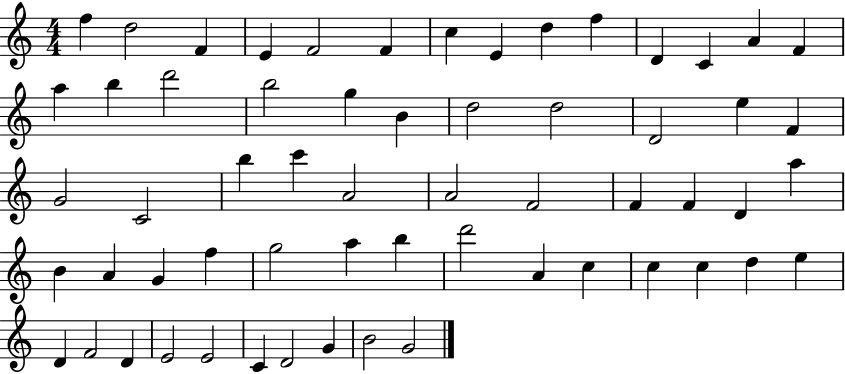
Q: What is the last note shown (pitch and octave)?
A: G4